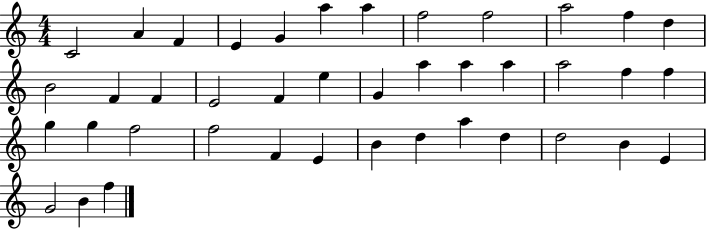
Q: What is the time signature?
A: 4/4